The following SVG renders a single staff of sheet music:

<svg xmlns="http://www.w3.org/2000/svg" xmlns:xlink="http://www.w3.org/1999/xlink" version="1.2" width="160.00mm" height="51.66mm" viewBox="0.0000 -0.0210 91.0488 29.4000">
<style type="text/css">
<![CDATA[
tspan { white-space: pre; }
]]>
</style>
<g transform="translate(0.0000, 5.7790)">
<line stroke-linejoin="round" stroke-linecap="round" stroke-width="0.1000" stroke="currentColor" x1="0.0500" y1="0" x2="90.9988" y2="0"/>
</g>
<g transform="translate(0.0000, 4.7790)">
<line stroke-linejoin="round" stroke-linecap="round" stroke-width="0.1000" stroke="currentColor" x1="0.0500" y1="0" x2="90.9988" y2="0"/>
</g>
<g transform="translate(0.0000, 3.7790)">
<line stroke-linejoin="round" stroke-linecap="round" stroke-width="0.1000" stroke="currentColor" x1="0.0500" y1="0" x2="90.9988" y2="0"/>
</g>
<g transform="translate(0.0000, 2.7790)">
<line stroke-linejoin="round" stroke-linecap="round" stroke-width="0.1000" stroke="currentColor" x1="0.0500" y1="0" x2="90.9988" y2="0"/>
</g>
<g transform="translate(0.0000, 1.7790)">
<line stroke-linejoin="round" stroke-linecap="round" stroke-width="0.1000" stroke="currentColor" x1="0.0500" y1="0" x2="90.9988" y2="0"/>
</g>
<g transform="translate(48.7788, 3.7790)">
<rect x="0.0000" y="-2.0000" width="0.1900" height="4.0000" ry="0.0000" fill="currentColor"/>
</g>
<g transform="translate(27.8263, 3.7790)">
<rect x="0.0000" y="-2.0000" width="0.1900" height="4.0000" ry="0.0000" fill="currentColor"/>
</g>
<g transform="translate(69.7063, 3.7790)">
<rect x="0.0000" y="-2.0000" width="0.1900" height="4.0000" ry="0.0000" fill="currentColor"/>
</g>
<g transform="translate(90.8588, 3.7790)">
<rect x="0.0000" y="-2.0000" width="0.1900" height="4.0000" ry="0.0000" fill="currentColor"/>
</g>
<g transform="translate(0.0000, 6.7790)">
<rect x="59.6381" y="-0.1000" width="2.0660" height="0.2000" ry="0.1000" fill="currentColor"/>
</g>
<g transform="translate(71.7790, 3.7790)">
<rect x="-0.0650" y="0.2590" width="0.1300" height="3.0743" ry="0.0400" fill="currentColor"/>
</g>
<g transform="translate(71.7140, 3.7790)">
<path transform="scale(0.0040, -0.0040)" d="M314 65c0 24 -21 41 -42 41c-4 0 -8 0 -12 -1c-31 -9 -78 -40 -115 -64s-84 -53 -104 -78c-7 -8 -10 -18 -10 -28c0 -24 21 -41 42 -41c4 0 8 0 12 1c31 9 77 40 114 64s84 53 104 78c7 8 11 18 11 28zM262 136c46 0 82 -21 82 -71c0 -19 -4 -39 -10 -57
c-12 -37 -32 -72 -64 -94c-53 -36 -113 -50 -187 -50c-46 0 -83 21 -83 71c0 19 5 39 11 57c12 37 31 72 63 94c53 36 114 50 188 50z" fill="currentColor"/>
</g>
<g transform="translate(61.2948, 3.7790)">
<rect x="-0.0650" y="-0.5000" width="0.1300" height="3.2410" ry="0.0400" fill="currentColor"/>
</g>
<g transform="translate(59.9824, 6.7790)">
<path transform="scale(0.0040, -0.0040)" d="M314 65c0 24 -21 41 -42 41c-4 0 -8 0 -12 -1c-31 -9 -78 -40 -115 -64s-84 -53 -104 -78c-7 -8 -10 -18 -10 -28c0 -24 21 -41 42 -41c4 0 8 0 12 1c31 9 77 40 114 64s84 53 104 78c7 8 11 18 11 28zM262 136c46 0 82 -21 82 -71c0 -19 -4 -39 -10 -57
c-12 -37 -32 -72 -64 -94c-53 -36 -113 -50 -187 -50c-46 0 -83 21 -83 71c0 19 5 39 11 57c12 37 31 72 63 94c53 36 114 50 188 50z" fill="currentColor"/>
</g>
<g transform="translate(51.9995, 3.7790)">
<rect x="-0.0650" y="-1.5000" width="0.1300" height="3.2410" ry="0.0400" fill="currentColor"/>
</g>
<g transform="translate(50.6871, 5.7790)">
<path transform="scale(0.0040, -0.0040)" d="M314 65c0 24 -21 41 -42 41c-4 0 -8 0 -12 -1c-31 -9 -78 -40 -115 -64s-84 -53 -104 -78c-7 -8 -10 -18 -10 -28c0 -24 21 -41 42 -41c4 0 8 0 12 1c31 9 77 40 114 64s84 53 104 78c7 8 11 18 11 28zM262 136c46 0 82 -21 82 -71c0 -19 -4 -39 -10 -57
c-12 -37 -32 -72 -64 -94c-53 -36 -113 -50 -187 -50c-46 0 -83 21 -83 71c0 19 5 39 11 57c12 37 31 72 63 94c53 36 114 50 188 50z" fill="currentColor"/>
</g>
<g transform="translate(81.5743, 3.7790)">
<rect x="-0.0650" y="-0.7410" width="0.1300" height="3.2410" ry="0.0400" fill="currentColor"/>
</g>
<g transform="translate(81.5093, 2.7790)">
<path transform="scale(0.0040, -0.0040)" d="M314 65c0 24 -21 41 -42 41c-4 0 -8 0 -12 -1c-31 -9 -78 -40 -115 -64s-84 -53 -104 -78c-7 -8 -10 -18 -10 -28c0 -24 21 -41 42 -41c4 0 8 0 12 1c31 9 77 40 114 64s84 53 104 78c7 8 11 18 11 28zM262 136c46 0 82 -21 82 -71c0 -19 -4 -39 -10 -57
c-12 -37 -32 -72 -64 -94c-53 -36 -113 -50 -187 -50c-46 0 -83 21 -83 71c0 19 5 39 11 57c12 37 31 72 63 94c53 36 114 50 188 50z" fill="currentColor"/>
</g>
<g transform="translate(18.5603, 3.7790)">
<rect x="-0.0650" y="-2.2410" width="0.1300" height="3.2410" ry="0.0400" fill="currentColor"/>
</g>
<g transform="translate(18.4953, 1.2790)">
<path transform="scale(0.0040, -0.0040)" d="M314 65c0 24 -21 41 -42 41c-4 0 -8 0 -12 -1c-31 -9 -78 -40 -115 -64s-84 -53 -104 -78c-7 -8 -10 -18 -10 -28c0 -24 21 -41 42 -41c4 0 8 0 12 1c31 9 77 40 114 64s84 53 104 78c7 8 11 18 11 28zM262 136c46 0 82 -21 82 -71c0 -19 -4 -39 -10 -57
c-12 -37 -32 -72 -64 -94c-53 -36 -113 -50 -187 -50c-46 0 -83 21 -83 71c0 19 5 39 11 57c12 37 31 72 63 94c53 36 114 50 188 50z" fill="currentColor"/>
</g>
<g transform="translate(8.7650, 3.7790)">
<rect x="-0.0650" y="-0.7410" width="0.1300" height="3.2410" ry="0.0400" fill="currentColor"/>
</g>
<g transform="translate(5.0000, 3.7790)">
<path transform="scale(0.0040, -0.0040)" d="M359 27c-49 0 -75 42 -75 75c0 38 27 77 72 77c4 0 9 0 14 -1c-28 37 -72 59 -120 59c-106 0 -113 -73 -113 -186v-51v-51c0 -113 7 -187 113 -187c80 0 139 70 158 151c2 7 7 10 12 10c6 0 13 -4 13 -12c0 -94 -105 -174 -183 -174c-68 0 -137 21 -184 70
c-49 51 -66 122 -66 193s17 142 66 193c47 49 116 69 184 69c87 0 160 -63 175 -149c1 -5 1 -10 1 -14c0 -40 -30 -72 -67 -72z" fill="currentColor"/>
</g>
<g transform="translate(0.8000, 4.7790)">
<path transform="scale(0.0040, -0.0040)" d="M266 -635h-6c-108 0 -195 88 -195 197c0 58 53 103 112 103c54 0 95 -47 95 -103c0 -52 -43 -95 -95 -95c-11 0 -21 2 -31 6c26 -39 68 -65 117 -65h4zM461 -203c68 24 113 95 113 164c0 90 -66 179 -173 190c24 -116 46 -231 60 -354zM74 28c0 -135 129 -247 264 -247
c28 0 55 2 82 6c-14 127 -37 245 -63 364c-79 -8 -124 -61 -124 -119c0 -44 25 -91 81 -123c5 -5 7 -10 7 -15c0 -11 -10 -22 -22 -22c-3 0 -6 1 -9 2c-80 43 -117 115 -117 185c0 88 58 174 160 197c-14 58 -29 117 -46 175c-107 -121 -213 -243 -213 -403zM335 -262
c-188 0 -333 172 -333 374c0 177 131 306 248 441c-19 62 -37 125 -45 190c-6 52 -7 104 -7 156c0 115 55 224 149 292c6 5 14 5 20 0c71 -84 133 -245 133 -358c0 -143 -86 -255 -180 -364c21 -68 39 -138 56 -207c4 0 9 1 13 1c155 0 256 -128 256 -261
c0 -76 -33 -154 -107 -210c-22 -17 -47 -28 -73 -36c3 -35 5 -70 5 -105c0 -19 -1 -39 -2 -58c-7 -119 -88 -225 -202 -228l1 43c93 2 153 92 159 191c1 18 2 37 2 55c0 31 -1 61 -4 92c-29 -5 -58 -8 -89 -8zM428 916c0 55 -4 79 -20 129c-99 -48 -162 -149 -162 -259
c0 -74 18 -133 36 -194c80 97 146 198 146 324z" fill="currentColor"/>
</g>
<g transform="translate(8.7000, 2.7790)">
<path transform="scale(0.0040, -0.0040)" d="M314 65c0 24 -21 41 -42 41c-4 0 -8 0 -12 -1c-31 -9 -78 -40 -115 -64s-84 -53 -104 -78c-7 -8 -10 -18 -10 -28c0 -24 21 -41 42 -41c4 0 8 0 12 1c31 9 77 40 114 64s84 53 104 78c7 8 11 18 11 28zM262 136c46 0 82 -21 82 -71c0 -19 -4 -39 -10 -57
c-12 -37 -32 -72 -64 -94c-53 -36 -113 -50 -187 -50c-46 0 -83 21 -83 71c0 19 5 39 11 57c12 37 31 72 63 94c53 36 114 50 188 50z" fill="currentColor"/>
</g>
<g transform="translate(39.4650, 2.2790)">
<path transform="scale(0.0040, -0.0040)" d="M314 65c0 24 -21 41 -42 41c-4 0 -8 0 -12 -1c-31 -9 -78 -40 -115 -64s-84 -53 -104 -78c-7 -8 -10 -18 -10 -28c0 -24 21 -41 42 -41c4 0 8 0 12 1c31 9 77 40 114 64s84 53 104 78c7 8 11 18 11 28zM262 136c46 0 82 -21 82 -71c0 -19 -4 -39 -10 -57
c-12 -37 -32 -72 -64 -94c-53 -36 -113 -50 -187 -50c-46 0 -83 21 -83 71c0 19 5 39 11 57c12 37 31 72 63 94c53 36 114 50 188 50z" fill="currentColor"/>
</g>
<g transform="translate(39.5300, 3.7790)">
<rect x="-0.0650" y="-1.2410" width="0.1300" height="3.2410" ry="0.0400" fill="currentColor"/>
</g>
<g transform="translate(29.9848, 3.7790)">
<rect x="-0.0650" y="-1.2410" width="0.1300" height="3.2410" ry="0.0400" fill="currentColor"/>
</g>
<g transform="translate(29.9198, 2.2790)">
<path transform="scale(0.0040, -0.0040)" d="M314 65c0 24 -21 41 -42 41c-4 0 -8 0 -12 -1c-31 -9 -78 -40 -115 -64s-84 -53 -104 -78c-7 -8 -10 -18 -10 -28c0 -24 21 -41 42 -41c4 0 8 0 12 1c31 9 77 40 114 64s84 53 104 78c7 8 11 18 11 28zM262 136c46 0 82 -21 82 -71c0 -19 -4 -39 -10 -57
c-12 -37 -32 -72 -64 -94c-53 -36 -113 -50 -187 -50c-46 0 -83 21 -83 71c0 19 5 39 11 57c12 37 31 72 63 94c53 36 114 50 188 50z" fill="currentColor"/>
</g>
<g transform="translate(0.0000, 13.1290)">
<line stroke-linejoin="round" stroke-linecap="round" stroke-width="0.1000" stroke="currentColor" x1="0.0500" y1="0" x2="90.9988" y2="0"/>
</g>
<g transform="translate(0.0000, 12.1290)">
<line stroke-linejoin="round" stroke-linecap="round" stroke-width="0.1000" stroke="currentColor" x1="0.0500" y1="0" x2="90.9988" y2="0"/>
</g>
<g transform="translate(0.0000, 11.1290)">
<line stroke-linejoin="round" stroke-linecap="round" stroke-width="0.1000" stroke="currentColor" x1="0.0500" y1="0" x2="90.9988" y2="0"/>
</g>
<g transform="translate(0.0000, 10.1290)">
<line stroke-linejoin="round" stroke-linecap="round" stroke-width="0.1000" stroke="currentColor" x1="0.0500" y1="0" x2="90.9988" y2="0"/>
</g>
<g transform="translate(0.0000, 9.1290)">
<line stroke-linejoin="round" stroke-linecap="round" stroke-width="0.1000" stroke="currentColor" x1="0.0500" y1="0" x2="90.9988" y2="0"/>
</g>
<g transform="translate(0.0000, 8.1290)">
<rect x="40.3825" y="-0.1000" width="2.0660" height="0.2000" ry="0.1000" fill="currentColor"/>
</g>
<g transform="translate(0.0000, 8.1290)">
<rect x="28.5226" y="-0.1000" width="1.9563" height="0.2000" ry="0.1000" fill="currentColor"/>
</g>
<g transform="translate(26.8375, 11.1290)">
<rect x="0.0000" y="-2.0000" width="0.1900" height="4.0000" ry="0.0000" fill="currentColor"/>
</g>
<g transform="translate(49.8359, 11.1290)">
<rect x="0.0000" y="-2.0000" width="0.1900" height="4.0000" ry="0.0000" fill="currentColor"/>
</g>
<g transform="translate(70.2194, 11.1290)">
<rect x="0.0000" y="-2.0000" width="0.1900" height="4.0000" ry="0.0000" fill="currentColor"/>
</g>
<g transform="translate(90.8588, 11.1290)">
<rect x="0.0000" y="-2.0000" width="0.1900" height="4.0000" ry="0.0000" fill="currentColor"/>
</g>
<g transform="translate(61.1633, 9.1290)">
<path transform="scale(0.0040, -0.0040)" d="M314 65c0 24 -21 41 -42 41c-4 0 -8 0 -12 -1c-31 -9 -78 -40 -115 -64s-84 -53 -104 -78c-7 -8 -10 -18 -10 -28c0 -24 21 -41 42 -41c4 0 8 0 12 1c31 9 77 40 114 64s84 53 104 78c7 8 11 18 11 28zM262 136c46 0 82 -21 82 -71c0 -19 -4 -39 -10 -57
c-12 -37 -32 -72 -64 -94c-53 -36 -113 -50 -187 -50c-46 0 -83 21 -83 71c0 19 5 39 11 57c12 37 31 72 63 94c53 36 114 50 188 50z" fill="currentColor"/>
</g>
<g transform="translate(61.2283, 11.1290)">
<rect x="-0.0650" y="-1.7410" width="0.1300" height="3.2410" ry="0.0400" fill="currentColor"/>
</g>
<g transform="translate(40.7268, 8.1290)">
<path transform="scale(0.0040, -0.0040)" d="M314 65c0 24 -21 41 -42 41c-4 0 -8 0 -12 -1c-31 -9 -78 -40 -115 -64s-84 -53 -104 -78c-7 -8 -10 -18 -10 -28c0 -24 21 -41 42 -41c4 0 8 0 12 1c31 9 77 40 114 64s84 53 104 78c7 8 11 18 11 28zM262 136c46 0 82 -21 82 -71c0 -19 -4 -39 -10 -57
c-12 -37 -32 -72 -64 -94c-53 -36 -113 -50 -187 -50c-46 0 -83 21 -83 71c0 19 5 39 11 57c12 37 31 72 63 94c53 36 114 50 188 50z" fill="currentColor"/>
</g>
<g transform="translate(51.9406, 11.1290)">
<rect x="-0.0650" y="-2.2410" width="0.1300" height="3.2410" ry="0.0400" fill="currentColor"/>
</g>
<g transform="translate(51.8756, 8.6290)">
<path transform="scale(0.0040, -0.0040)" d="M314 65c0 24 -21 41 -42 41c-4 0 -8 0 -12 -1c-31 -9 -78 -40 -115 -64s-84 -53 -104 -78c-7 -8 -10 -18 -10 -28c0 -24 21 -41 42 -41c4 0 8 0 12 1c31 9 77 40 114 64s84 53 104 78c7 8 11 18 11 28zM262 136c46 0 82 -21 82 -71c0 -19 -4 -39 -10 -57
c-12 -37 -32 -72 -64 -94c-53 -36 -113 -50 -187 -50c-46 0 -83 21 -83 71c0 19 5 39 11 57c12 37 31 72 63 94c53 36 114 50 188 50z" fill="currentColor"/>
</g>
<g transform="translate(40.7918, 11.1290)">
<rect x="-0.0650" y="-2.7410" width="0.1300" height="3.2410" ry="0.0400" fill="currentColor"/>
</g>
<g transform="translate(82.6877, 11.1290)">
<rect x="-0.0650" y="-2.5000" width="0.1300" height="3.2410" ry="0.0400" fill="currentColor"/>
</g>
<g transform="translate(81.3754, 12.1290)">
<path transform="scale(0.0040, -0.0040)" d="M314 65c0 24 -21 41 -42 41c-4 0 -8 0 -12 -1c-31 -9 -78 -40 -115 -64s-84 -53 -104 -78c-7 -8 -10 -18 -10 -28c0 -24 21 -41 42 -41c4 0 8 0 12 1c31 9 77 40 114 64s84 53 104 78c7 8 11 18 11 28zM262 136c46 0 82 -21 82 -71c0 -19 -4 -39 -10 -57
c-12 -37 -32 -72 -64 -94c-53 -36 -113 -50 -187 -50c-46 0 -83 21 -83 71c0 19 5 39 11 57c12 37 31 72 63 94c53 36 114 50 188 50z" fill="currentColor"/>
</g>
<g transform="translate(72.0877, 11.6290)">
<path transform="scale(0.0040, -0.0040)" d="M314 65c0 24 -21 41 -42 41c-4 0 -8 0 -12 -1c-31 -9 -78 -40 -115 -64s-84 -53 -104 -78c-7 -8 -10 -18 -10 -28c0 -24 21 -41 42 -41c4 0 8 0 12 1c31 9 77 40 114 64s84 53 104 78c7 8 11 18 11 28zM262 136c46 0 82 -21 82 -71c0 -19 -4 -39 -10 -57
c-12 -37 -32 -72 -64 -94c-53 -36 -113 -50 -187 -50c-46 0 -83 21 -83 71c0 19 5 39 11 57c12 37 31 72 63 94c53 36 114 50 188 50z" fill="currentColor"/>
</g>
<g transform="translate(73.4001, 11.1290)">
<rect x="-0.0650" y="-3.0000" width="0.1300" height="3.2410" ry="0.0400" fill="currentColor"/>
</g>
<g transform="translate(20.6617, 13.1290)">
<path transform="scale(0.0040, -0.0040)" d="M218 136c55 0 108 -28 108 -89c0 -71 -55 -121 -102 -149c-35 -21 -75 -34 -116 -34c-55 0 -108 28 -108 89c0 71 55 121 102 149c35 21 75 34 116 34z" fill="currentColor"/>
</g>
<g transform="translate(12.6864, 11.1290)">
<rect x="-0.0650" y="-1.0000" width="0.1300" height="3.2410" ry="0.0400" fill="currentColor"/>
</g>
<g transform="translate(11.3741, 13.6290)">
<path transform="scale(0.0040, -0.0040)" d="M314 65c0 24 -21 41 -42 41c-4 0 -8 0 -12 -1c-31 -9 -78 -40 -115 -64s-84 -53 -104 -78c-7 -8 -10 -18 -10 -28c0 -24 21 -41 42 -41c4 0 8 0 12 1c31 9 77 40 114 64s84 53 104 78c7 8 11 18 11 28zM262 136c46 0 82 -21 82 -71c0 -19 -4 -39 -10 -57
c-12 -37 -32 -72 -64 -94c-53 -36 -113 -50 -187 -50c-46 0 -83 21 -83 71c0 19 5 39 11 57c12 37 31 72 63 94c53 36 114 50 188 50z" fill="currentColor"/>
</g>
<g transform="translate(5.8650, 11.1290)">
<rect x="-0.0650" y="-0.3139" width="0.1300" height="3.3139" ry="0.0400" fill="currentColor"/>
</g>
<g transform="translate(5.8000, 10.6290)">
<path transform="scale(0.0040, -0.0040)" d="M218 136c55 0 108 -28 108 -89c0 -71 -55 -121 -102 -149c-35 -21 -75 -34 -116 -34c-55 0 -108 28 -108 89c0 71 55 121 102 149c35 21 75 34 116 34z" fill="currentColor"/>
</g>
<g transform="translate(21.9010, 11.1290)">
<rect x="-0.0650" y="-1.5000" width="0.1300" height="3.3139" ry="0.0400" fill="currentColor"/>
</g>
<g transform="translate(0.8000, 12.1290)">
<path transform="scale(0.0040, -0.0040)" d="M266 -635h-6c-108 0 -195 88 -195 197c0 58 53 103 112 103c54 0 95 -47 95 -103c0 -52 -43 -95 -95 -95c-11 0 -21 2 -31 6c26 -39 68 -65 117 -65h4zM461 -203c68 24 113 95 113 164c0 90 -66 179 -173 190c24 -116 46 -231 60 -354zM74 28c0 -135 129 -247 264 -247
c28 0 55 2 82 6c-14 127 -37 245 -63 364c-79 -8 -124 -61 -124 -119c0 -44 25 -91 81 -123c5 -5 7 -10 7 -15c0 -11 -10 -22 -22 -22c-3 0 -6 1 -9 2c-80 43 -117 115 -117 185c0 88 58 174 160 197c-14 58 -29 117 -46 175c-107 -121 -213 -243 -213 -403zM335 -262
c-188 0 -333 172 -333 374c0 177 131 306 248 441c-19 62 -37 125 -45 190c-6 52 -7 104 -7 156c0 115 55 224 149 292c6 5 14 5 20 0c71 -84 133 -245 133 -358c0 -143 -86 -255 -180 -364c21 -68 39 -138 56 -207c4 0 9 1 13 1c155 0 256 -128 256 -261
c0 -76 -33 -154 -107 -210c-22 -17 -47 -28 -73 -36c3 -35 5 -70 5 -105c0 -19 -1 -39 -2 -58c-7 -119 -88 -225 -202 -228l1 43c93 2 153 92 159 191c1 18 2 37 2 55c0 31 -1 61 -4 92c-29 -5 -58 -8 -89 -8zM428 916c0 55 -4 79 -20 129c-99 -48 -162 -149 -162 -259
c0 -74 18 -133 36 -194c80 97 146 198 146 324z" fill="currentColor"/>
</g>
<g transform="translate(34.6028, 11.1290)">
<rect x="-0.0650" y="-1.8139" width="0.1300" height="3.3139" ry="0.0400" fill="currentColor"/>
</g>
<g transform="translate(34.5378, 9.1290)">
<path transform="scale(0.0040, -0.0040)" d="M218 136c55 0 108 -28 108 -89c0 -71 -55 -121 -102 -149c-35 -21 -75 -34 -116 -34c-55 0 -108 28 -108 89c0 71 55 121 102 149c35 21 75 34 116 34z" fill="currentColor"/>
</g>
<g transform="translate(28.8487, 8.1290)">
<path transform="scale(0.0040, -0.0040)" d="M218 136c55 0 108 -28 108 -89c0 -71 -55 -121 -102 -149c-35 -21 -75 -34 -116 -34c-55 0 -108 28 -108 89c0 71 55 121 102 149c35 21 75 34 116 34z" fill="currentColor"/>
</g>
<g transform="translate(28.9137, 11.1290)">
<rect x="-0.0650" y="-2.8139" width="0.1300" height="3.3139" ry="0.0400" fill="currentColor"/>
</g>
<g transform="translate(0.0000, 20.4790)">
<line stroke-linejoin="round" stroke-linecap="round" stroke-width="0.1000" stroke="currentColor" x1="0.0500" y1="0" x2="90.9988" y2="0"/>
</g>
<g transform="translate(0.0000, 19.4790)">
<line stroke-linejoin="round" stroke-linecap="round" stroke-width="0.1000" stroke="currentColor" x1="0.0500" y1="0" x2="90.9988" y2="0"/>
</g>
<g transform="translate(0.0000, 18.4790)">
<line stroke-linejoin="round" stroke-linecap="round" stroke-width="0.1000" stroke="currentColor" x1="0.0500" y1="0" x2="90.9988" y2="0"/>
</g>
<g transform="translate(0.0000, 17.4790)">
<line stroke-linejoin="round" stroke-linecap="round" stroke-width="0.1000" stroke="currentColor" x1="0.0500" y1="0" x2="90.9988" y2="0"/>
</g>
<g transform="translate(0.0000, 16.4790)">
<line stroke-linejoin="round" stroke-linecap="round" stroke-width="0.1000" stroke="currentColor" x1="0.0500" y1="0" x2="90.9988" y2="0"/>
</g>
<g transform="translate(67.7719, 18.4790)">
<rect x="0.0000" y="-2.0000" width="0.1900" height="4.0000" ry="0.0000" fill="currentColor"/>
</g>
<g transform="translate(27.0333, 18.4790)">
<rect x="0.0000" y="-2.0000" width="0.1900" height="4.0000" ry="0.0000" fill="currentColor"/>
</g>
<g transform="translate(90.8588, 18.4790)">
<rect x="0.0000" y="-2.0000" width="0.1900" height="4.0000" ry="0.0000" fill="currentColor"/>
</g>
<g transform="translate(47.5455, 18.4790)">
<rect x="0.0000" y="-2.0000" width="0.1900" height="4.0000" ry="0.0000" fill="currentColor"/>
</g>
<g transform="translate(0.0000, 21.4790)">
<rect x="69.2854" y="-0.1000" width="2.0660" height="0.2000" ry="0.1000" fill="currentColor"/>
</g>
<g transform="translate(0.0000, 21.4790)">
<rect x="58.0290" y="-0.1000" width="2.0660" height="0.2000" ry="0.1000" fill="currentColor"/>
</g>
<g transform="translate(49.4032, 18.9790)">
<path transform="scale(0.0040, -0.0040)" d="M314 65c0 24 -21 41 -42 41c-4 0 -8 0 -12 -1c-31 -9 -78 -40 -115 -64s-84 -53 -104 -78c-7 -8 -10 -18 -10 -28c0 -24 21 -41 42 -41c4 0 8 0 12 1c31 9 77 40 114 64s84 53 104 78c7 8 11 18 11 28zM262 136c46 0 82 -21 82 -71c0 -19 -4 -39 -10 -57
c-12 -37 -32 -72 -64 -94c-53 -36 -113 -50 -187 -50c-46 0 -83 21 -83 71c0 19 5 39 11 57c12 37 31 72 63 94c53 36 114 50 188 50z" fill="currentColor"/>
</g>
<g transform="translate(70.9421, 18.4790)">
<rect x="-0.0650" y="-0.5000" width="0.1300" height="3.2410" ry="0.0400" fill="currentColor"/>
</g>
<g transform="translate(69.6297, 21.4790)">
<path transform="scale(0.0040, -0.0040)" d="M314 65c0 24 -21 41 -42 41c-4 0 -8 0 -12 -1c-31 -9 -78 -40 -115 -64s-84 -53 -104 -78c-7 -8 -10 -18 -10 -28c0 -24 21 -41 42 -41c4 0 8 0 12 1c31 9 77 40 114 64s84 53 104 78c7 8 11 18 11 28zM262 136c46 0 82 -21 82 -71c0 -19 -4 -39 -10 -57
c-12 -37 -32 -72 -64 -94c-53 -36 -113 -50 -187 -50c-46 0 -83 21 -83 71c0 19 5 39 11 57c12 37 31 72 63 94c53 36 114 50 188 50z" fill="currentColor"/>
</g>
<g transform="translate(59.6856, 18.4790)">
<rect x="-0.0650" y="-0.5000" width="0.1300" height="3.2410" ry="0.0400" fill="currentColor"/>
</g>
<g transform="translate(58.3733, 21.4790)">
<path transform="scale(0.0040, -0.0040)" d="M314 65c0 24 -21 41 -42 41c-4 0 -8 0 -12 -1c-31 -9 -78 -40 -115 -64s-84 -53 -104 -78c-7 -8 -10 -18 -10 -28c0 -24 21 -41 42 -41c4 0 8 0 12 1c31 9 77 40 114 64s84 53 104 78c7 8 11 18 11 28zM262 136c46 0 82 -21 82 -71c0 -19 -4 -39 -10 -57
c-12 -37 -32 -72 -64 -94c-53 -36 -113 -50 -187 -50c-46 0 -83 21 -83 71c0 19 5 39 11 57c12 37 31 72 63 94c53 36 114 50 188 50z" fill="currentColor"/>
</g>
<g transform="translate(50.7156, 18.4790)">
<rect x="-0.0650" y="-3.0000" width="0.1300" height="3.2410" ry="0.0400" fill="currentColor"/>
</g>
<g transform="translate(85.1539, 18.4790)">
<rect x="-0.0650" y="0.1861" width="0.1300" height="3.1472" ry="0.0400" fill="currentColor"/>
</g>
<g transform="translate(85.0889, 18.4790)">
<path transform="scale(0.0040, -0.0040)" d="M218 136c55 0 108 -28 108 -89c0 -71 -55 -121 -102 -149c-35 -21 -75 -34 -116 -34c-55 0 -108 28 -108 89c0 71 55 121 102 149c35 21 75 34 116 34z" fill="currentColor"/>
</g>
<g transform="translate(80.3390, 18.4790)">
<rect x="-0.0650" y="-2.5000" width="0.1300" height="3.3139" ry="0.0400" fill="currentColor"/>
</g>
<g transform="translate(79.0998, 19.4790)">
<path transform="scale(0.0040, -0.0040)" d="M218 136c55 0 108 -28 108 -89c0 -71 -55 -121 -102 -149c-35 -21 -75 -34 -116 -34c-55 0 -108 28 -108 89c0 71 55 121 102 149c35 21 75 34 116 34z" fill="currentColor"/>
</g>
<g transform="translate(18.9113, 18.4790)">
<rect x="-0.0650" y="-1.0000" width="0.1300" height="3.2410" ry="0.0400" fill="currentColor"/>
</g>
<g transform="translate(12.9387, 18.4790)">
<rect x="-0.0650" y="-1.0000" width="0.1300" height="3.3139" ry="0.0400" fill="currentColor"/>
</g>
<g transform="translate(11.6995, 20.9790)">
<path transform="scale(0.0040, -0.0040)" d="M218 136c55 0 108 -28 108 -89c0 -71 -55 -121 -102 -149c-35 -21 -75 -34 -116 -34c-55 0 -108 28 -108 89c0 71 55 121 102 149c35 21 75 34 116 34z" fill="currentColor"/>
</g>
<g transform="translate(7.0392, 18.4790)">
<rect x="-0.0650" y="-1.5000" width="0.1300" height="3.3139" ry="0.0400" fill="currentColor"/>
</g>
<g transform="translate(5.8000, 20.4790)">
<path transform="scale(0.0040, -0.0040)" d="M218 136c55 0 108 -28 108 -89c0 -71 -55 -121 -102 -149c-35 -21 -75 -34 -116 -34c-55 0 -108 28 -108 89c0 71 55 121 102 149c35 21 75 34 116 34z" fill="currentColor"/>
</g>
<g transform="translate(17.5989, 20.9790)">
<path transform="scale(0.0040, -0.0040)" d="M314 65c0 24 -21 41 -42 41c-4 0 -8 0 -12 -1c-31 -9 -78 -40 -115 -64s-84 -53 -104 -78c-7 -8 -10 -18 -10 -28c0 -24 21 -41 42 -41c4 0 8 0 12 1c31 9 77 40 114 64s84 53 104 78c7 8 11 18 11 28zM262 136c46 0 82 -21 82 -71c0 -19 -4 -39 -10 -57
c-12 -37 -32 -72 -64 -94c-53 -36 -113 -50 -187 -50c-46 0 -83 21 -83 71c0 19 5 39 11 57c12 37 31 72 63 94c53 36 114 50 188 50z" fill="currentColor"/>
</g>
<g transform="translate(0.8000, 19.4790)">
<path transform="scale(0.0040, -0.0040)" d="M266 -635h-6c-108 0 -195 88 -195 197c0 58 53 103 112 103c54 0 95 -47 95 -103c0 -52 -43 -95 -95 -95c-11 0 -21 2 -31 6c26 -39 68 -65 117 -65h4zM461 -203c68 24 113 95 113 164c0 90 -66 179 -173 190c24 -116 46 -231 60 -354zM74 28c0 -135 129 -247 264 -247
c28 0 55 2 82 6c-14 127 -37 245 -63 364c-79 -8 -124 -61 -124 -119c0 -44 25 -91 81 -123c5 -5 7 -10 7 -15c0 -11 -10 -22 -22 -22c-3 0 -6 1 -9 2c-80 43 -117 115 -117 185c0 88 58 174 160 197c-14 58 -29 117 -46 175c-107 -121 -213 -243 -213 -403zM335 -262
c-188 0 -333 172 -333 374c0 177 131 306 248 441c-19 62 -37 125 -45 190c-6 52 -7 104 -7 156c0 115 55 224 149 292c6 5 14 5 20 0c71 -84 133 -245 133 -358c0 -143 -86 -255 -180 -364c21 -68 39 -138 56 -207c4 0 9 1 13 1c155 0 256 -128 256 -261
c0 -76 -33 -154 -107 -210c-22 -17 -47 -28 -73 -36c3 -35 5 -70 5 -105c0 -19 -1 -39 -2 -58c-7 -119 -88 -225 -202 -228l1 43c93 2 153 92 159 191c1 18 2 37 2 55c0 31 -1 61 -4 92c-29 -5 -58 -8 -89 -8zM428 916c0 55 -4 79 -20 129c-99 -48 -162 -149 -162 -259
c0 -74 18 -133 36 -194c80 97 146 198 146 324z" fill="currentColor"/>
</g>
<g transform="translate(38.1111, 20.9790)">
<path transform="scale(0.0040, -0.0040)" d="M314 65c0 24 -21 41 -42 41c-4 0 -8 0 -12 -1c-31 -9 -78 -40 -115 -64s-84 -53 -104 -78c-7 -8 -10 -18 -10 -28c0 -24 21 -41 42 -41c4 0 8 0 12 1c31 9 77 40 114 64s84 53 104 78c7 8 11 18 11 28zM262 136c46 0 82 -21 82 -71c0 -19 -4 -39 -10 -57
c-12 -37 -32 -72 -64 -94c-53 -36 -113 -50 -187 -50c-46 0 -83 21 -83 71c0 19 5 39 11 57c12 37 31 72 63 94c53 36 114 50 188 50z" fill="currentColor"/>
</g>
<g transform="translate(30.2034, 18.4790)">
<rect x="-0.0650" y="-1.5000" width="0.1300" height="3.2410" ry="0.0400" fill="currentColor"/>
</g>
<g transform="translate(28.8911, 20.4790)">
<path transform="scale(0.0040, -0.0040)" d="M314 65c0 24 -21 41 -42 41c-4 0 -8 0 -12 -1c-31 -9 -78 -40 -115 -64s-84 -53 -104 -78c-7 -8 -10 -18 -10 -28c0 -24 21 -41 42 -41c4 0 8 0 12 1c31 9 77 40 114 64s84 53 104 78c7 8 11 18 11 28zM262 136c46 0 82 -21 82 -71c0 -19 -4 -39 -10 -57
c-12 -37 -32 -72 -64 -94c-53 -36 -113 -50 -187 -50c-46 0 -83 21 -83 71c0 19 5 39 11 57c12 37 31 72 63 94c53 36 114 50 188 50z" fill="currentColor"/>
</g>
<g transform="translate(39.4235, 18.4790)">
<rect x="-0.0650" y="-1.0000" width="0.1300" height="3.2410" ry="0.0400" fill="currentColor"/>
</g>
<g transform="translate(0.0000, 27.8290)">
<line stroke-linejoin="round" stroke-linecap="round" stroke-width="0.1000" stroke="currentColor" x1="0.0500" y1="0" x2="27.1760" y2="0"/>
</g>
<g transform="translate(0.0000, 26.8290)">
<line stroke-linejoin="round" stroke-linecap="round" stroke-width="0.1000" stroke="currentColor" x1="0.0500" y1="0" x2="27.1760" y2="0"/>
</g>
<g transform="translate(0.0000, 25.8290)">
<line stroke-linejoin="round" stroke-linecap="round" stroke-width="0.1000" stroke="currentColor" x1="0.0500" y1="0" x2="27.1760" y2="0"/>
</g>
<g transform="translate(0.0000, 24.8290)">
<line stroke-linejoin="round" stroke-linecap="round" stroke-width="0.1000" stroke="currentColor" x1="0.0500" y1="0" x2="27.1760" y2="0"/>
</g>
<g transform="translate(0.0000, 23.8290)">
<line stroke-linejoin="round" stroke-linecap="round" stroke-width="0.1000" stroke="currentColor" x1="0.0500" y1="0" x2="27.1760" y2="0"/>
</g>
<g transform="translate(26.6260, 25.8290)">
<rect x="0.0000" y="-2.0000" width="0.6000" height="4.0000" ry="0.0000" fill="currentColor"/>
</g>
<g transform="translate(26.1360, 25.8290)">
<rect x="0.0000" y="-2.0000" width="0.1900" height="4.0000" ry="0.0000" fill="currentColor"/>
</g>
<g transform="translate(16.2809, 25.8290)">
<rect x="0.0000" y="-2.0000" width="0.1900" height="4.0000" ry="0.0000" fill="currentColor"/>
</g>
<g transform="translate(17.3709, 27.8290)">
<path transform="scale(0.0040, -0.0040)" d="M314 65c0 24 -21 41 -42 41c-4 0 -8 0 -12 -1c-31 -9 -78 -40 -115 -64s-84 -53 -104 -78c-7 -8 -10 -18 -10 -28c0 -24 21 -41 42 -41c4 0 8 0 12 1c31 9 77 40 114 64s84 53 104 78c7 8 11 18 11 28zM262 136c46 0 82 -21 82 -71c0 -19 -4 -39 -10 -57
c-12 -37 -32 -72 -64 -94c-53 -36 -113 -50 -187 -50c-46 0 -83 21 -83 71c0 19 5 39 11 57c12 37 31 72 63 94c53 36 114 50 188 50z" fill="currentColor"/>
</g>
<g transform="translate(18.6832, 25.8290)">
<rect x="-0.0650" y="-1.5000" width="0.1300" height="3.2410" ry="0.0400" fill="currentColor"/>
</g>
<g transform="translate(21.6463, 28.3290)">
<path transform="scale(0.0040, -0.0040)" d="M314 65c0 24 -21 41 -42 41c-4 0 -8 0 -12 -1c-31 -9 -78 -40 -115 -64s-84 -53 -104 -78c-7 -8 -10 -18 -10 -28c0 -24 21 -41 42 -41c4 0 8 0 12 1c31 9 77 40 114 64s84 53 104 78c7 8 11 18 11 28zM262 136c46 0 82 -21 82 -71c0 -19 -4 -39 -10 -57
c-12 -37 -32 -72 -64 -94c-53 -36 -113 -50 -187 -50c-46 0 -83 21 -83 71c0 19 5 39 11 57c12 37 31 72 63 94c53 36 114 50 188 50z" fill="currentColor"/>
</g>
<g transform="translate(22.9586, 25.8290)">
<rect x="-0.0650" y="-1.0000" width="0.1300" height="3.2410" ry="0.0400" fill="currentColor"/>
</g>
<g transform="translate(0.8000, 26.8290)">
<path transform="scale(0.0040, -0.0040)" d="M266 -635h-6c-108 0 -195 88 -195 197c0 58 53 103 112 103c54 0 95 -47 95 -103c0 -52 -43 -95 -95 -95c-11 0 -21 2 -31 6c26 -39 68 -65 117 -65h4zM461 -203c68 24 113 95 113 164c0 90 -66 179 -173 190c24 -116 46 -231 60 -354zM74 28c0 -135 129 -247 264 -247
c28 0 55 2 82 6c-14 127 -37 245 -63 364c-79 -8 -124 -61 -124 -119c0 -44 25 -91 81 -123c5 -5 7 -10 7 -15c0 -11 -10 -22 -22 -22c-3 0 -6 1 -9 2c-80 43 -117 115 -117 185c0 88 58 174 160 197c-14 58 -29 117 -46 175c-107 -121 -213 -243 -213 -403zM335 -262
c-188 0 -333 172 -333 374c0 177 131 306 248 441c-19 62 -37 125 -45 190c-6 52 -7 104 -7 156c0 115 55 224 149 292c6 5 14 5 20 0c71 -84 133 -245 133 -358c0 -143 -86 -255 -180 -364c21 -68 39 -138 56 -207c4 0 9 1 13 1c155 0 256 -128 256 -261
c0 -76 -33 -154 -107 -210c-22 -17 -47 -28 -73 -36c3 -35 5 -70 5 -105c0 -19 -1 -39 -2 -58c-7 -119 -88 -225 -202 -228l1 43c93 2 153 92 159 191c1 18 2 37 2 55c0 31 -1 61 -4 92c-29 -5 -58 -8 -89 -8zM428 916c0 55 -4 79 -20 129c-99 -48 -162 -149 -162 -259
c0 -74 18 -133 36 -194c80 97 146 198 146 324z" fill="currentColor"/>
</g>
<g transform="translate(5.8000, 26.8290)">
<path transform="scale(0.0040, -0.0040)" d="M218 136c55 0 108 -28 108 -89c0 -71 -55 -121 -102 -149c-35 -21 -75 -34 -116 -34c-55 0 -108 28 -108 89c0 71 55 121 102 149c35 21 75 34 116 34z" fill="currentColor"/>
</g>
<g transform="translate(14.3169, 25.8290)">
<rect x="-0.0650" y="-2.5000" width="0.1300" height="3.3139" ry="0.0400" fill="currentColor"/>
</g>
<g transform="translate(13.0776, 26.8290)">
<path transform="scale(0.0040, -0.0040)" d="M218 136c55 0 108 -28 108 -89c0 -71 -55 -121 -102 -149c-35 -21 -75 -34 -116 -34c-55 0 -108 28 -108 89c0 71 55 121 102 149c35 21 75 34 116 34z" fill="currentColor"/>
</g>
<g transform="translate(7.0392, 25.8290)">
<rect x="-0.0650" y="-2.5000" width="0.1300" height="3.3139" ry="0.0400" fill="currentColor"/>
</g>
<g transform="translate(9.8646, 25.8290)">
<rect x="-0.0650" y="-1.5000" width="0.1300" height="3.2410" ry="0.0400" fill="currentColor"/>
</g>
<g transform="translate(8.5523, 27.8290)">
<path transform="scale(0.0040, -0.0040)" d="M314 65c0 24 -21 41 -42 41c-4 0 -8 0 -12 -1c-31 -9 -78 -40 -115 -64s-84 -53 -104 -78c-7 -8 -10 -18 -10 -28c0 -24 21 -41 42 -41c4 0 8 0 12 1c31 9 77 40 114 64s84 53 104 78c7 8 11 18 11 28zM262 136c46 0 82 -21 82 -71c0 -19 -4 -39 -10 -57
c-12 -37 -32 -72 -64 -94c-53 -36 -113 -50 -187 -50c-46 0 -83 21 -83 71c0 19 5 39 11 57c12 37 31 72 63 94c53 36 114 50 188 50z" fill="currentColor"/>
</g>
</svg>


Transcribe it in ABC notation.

X:1
T:
M:C
L:1/8
K:C
d4 g4 | e4 e4 | E4 C4 | B4 d4 |
c2 D4 E2 | a2 f2 a4 | g4 f4 | A4 G4 |
E2 D2 D4 | E4 D4 | A4 C4 | C4 G2 B2 |
G2 E4 G2 | E4 D4 |]